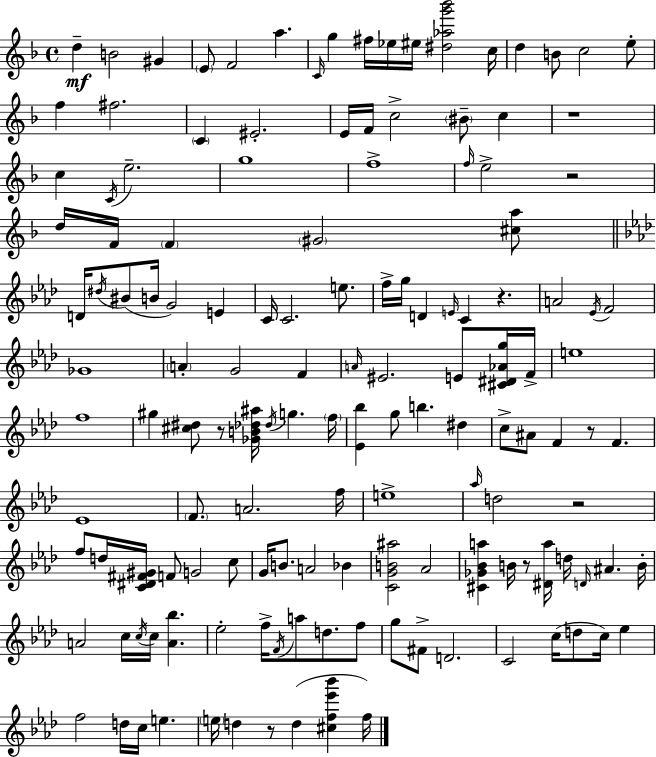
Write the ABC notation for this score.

X:1
T:
M:C
L:1/8
K:Dm
!mf!!tenuto!d2 =B4 ^G2 | E F4 a3 | {C/2} g2 ^f/2 _e/2 ^e/2 [^d_ag'b']4 c/2 | d2 =B c4 .e |
f2 ^f6 | C2 .^E6 | E/2 F/2 !accent!c4 !tenuto!^B c2 | z8 |
c2 {/C/2} !tenuto!e6 | g8 | !accent!f8 | {f/2} !accent!e4 z4 |
d/2 F/2 F2 ^G4 [^ca] ||
K:Ab
=D/2 {/^d/2} (^B =B/2 G4) =E2 | C/2 C6 =e3/2 | !accent!f/2 g/2 =D2 {=E/2} C2 z3 | =A4 {/E/2} F4 |
_G8 | .=A2 G4 F2 | {=A/2} ^E6 =E [^C^D_Ag]/2 !accent!F/2 | =e8 |
f8 | ^g2 [^c^d] z [_G=B_d^a]/2 {/_d/2} =g3 f/2 | [Eb]2 g =b3 ^d2 | !accent!c ^A F2 z F3 |
E8 | F3/2 =A6 f/2 | !accent!=e8 | {a/2} =d4 z4 |
f =d/2 [C^D^F^G]/2 =F =G4 c | G/2 =B3/2 =A4 _B2 | [CG=B^a]4 _A4 | [^C_GB=a]2 =B/2 z [^D=a]/2 =d/2 {=D/2} ^A3 .=B/2 |
=A4 c/2 {/c/2} c/2 [=Ab]3 | .e4 !accent!f/2 {/F/2} =a =d3/2 f | g !accent!^F =D6 | C4 (c/2 =d c/2) e2 |
f4 =d/2 c/2 =e3 | =e/2 =d2 z (=d2 [^cf_e'b']2 f/2) |]